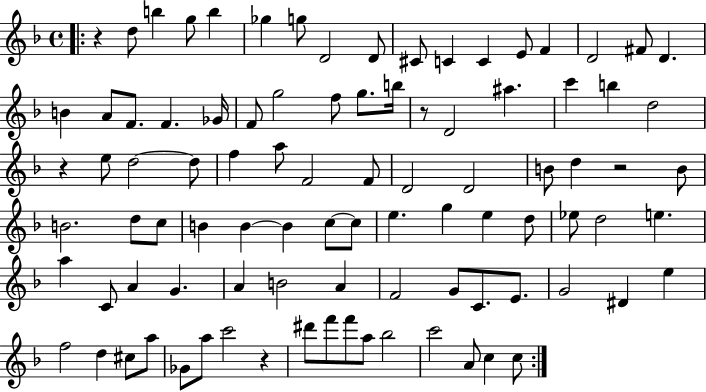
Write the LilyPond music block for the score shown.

{
  \clef treble
  \time 4/4
  \defaultTimeSignature
  \key f \major
  \repeat volta 2 { \bar ".|:" r4 d''8 b''4 g''8 b''4 | ges''4 g''8 d'2 d'8 | cis'8 c'4 c'4 e'8 f'4 | d'2 fis'8 d'4. | \break b'4 a'8 f'8. f'4. ges'16 | f'8 g''2 f''8 g''8. b''16 | r8 d'2 ais''4. | c'''4 b''4 d''2 | \break r4 e''8 d''2~ d''8 | f''4 a''8 f'2 f'8 | d'2 d'2 | b'8 d''4 r2 b'8 | \break b'2. d''8 c''8 | b'4 b'4~ b'4 c''8~ c''8 | e''4. g''4 e''4 d''8 | ees''8 d''2 e''4. | \break a''4 c'8 a'4 g'4. | a'4 b'2 a'4 | f'2 g'8 c'8. e'8. | g'2 dis'4 e''4 | \break f''2 d''4 cis''8 a''8 | ges'8 a''8 c'''2 r4 | dis'''8 f'''8 f'''8 a''8 bes''2 | c'''2 a'8 c''4 c''8 | \break }
}